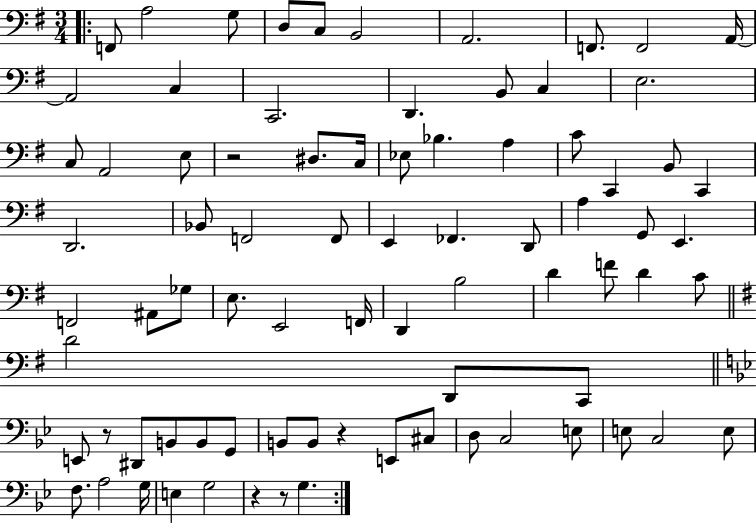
{
  \clef bass
  \numericTimeSignature
  \time 3/4
  \key g \major
  \repeat volta 2 { \bar ".|:" f,8 a2 g8 | d8 c8 b,2 | a,2. | f,8. f,2 a,16~ | \break a,2 c4 | c,2. | d,4. b,8 c4 | e2. | \break c8 a,2 e8 | r2 dis8. c16 | ees8 bes4. a4 | c'8 c,4 b,8 c,4 | \break d,2. | bes,8 f,2 f,8 | e,4 fes,4. d,8 | a4 g,8 e,4. | \break f,2 ais,8 ges8 | e8. e,2 f,16 | d,4 b2 | d'4 f'8 d'4 c'8 | \break \bar "||" \break \key e \minor d'2 d,8 c,8 | \bar "||" \break \key g \minor e,8 r8 dis,8 b,8 b,8 g,8 | b,8 b,8 r4 e,8 cis8 | d8 c2 e8 | e8 c2 e8 | \break f8. a2 g16 | e4 g2 | r4 r8 g4. | }
}